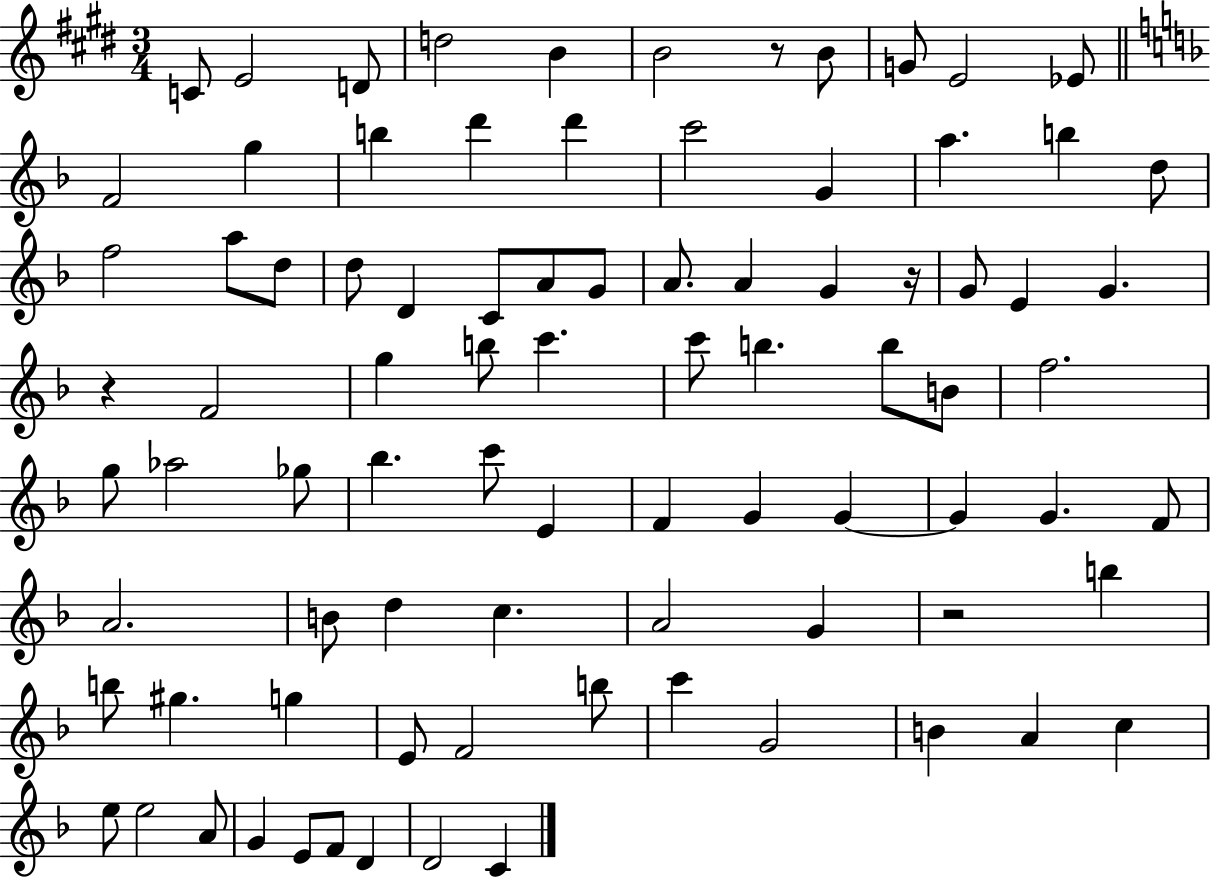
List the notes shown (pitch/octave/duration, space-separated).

C4/e E4/h D4/e D5/h B4/q B4/h R/e B4/e G4/e E4/h Eb4/e F4/h G5/q B5/q D6/q D6/q C6/h G4/q A5/q. B5/q D5/e F5/h A5/e D5/e D5/e D4/q C4/e A4/e G4/e A4/e. A4/q G4/q R/s G4/e E4/q G4/q. R/q F4/h G5/q B5/e C6/q. C6/e B5/q. B5/e B4/e F5/h. G5/e Ab5/h Gb5/e Bb5/q. C6/e E4/q F4/q G4/q G4/q G4/q G4/q. F4/e A4/h. B4/e D5/q C5/q. A4/h G4/q R/h B5/q B5/e G#5/q. G5/q E4/e F4/h B5/e C6/q G4/h B4/q A4/q C5/q E5/e E5/h A4/e G4/q E4/e F4/e D4/q D4/h C4/q